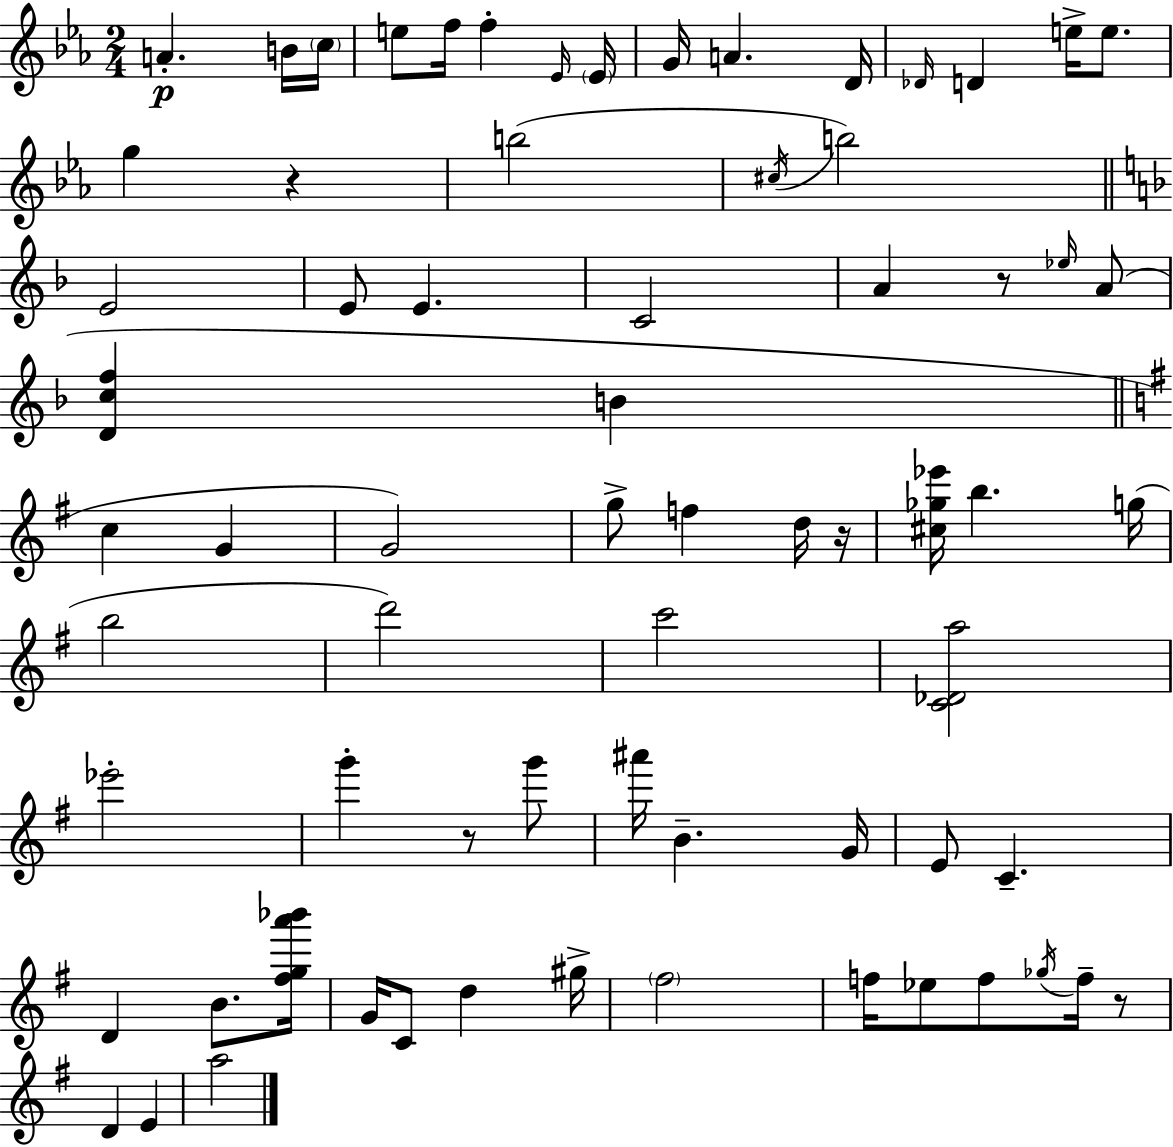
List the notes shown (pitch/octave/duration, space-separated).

A4/q. B4/s C5/s E5/e F5/s F5/q {Eb4/s} Eb4/s G4/s A4/q. D4/s {Db4/s} D4/q E5/s E5/e. G5/q R/q B5/h {C#5/s} B5/h E4/h E4/e E4/q. C4/h A4/q R/e {Eb5/s} A4/e [D4,C5,F5]/q B4/q C5/q G4/q G4/h G5/e F5/q D5/s R/s [C#5,Gb5,Eb6]/s B5/q. G5/s B5/h D6/h C6/h [C4,Db4,A5]/h Eb6/h G6/q R/e G6/e A#6/s B4/q. G4/s E4/e C4/q. D4/q B4/e. [F#5,G5,A6,Bb6]/s G4/s C4/e D5/q G#5/s F#5/h F5/s Eb5/e F5/e {Gb5/s} F5/s R/e D4/q E4/q A5/h